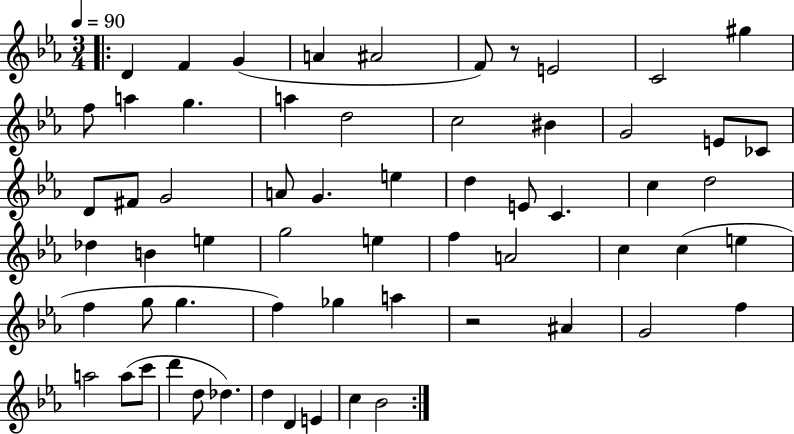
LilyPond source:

{
  \clef treble
  \numericTimeSignature
  \time 3/4
  \key ees \major
  \tempo 4 = 90
  \repeat volta 2 { \bar ".|:" d'4 f'4 g'4( | a'4 ais'2 | f'8) r8 e'2 | c'2 gis''4 | \break f''8 a''4 g''4. | a''4 d''2 | c''2 bis'4 | g'2 e'8 ces'8 | \break d'8 fis'8 g'2 | a'8 g'4. e''4 | d''4 e'8 c'4. | c''4 d''2 | \break des''4 b'4 e''4 | g''2 e''4 | f''4 a'2 | c''4 c''4( e''4 | \break f''4 g''8 g''4. | f''4) ges''4 a''4 | r2 ais'4 | g'2 f''4 | \break a''2 a''8( c'''8 | d'''4 d''8 des''4.) | d''4 d'4 e'4 | c''4 bes'2 | \break }
}